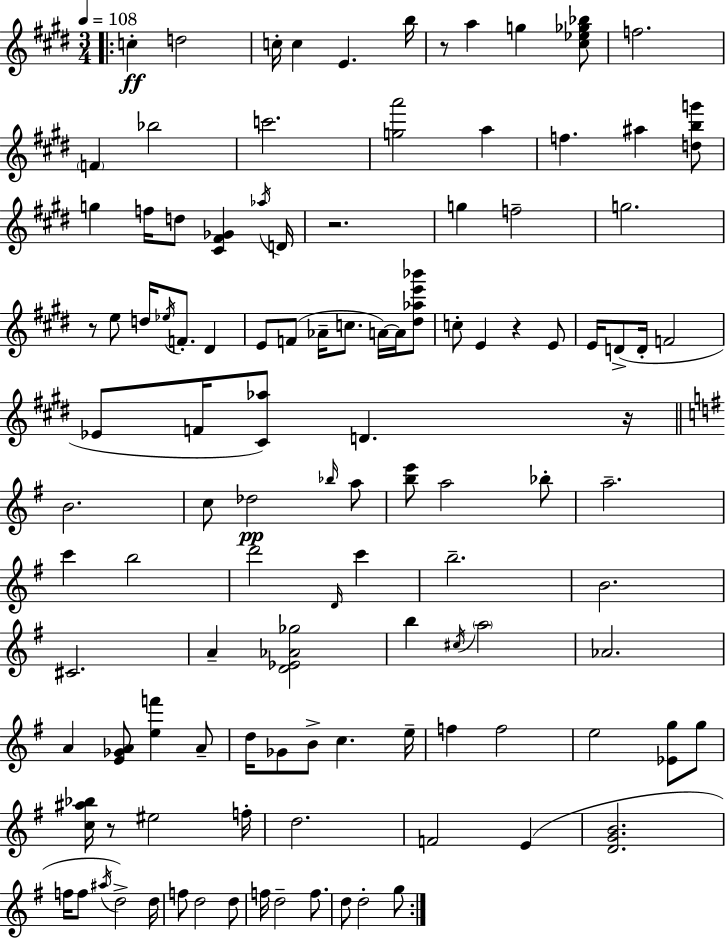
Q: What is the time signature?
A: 3/4